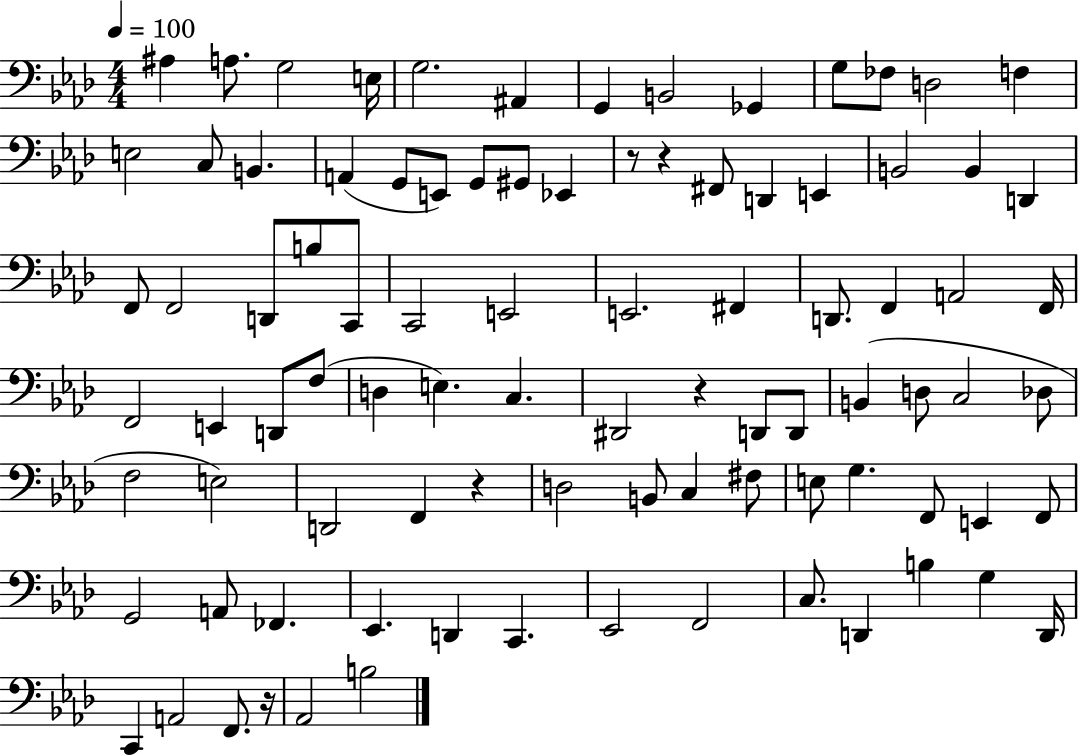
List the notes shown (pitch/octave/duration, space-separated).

A#3/q A3/e. G3/h E3/s G3/h. A#2/q G2/q B2/h Gb2/q G3/e Fb3/e D3/h F3/q E3/h C3/e B2/q. A2/q G2/e E2/e G2/e G#2/e Eb2/q R/e R/q F#2/e D2/q E2/q B2/h B2/q D2/q F2/e F2/h D2/e B3/e C2/e C2/h E2/h E2/h. F#2/q D2/e. F2/q A2/h F2/s F2/h E2/q D2/e F3/e D3/q E3/q. C3/q. D#2/h R/q D2/e D2/e B2/q D3/e C3/h Db3/e F3/h E3/h D2/h F2/q R/q D3/h B2/e C3/q F#3/e E3/e G3/q. F2/e E2/q F2/e G2/h A2/e Fb2/q. Eb2/q. D2/q C2/q. Eb2/h F2/h C3/e. D2/q B3/q G3/q D2/s C2/q A2/h F2/e. R/s Ab2/h B3/h